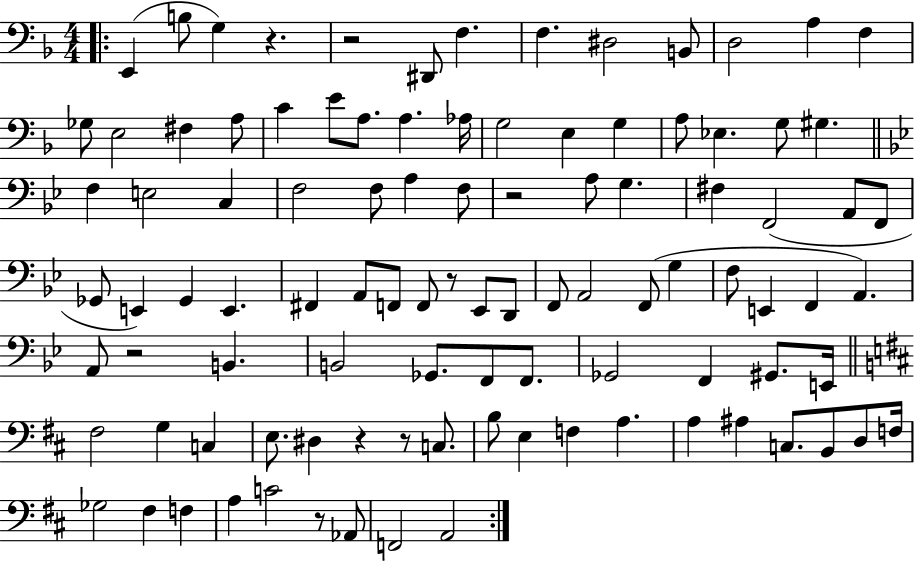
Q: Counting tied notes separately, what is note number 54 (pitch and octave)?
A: G3